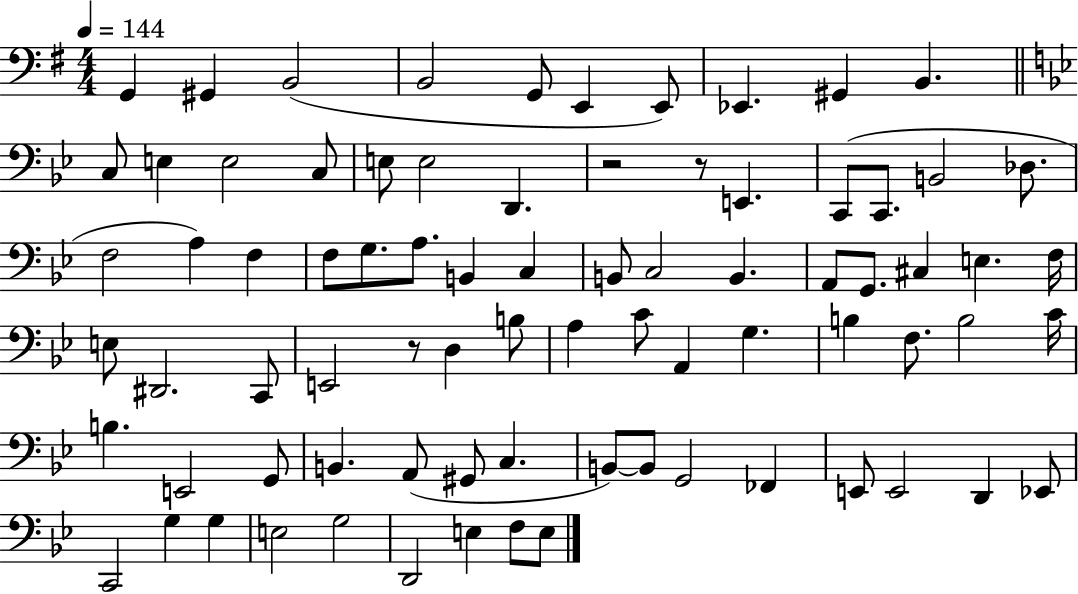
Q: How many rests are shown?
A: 3